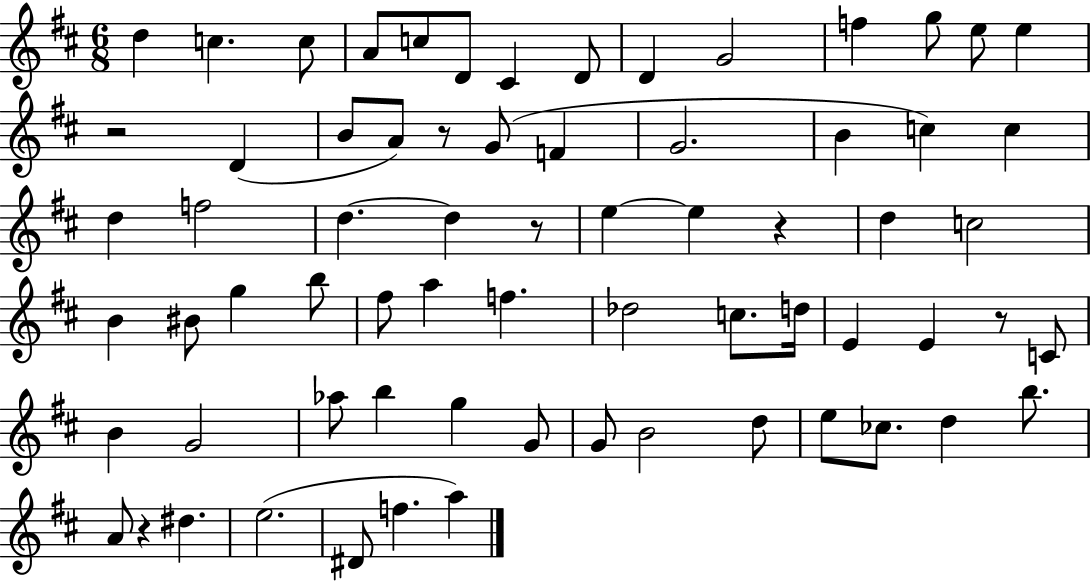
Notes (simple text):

D5/q C5/q. C5/e A4/e C5/e D4/e C#4/q D4/e D4/q G4/h F5/q G5/e E5/e E5/q R/h D4/q B4/e A4/e R/e G4/e F4/q G4/h. B4/q C5/q C5/q D5/q F5/h D5/q. D5/q R/e E5/q E5/q R/q D5/q C5/h B4/q B#4/e G5/q B5/e F#5/e A5/q F5/q. Db5/h C5/e. D5/s E4/q E4/q R/e C4/e B4/q G4/h Ab5/e B5/q G5/q G4/e G4/e B4/h D5/e E5/e Cb5/e. D5/q B5/e. A4/e R/q D#5/q. E5/h. D#4/e F5/q. A5/q